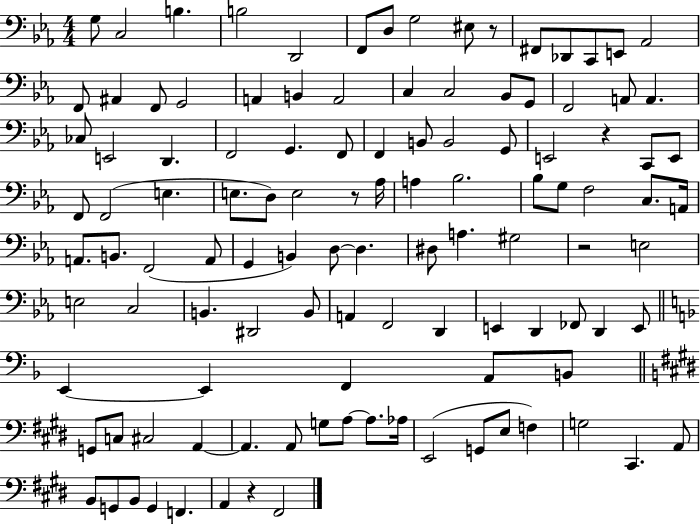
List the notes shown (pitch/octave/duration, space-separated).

G3/e C3/h B3/q. B3/h D2/h F2/e D3/e G3/h E#3/e R/e F#2/e Db2/e C2/e E2/e Ab2/h F2/e A#2/q F2/e G2/h A2/q B2/q A2/h C3/q C3/h Bb2/e G2/e F2/h A2/e A2/q. Cb3/e E2/h D2/q. F2/h G2/q. F2/e F2/q B2/e B2/h G2/e E2/h R/q C2/e E2/e F2/e F2/h E3/q. E3/e. D3/e E3/h R/e Ab3/s A3/q Bb3/h. Bb3/e G3/e F3/h C3/e. A2/s A2/e. B2/e. F2/h A2/e G2/q B2/q D3/e D3/q. D#3/e A3/q. G#3/h R/h E3/h E3/h C3/h B2/q. D#2/h B2/e A2/q F2/h D2/q E2/q D2/q Fb2/e D2/q E2/e E2/q E2/q F2/q A2/e B2/e G2/e C3/e C#3/h A2/q A2/q. A2/e G3/e A3/e A3/e. Ab3/s E2/h G2/e E3/e F3/q G3/h C#2/q. A2/e B2/e G2/e B2/e G2/q F2/q. A2/q R/q F#2/h